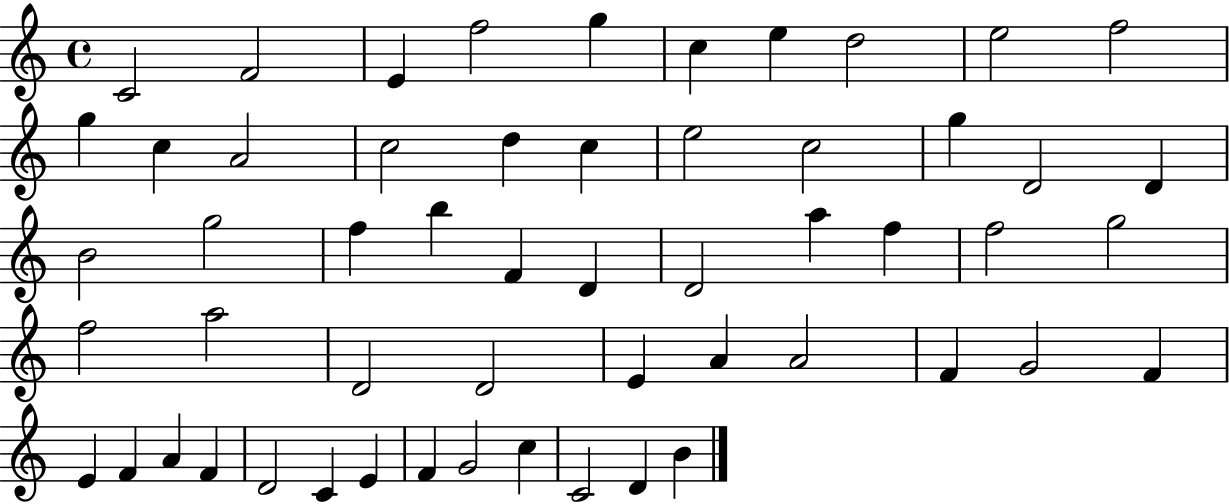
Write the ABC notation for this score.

X:1
T:
M:C
L:1/8
K:C
C4 F4 | E2 f4 g2 | c2 e2 d4 | e4 f4 |
g2 c2 A4 | c4 d2 c2 | e4 c4 | g2 D4 D2 |
B4 g4 | f2 b2 F2 D2 | D4 a2 f2 | f4 g4 |
f4 a4 | D4 D4 | E2 A2 A4 | F2 G4 F2 |
E2 F2 A2 F2 | D4 C2 E2 | F2 G4 c2 | C4 D2 B2 |]